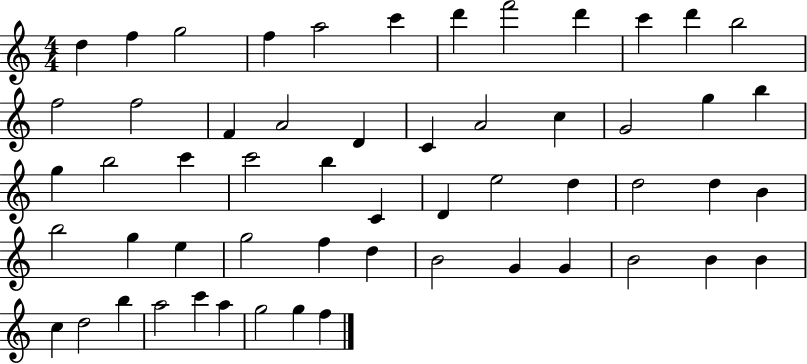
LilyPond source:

{
  \clef treble
  \numericTimeSignature
  \time 4/4
  \key c \major
  d''4 f''4 g''2 | f''4 a''2 c'''4 | d'''4 f'''2 d'''4 | c'''4 d'''4 b''2 | \break f''2 f''2 | f'4 a'2 d'4 | c'4 a'2 c''4 | g'2 g''4 b''4 | \break g''4 b''2 c'''4 | c'''2 b''4 c'4 | d'4 e''2 d''4 | d''2 d''4 b'4 | \break b''2 g''4 e''4 | g''2 f''4 d''4 | b'2 g'4 g'4 | b'2 b'4 b'4 | \break c''4 d''2 b''4 | a''2 c'''4 a''4 | g''2 g''4 f''4 | \bar "|."
}